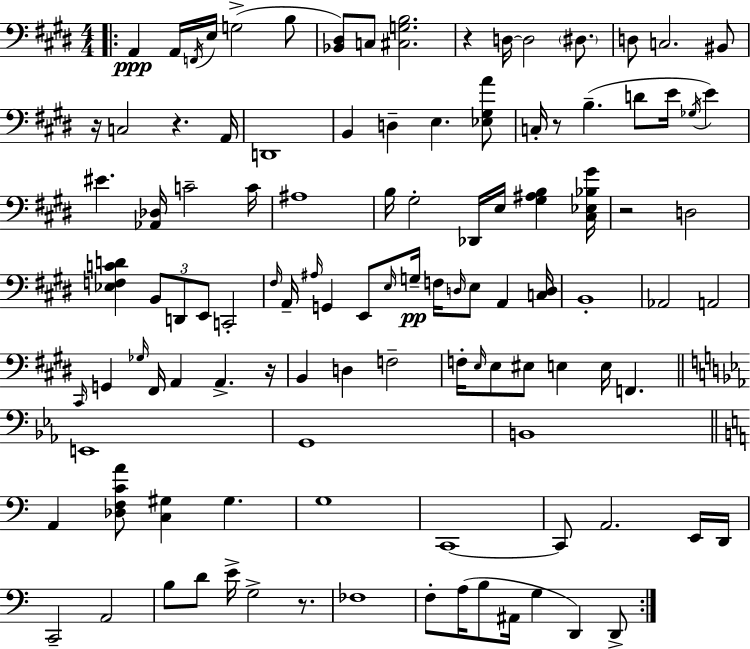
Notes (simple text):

A2/q A2/s {F2/s} E3/s G3/h B3/e [Bb2,D#3]/e C3/e [C#3,G3,B3]/h. R/q D3/s D3/h D#3/e. D3/e C3/h. B#2/e R/s C3/h R/q. A2/s D2/w B2/q D3/q E3/q. [Eb3,G#3,A4]/e C3/s R/e B3/q. D4/e E4/s {Gb3/s} E4/q E#4/q. [Ab2,Db3]/s C4/h C4/s A#3/w B3/s G#3/h Db2/s E3/s [G#3,A#3,B3]/q [C#3,Eb3,Bb3,G#4]/s R/h D3/h [Eb3,F3,C4,D4]/q 3(B2/e D2/e E2/e) C2/h {F#3/s} A2/s {A#3/s} G2/q E2/e {E3/s} G3/s F3/s {D3/s} E3/e A2/q [C3,D3]/s B2/w Ab2/h A2/h {C#2/s} G2/q {Gb3/s} F#2/s A2/q A2/q. R/s B2/q D3/q F3/h F3/s {E3/s} E3/e E#3/e E3/q E3/s F2/q. E2/w G2/w B2/w A2/q [Db3,F3,C4,A4]/e [C3,G#3]/q G#3/q. G3/w C2/w C2/e A2/h. E2/s D2/s C2/h A2/h B3/e D4/e E4/s G3/h R/e. Fb3/w F3/e A3/s B3/e A#2/s G3/q D2/q D2/e